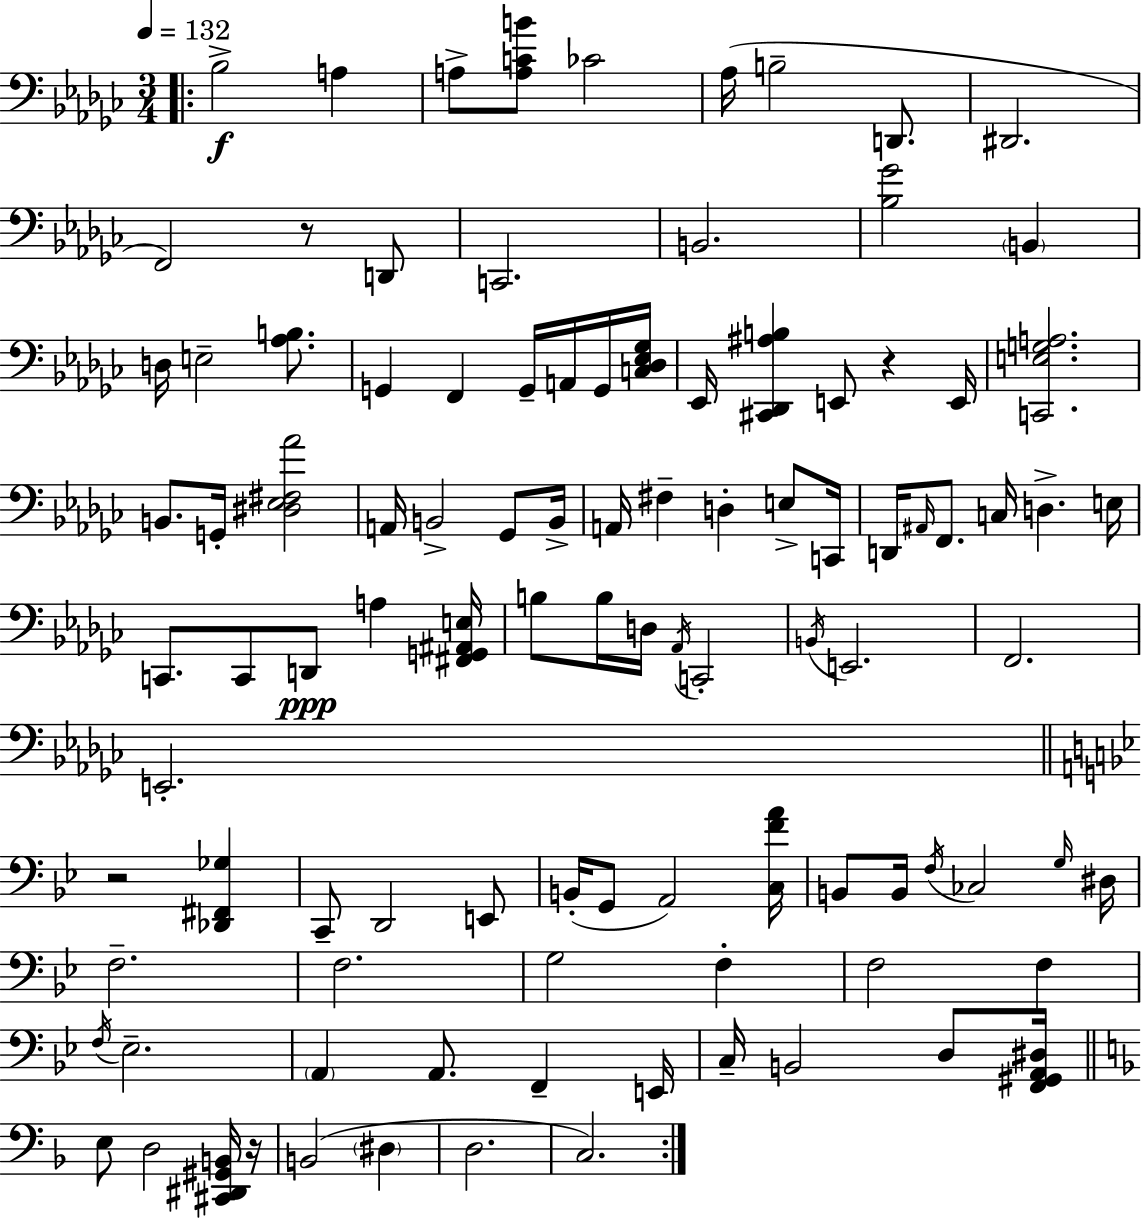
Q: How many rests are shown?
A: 4